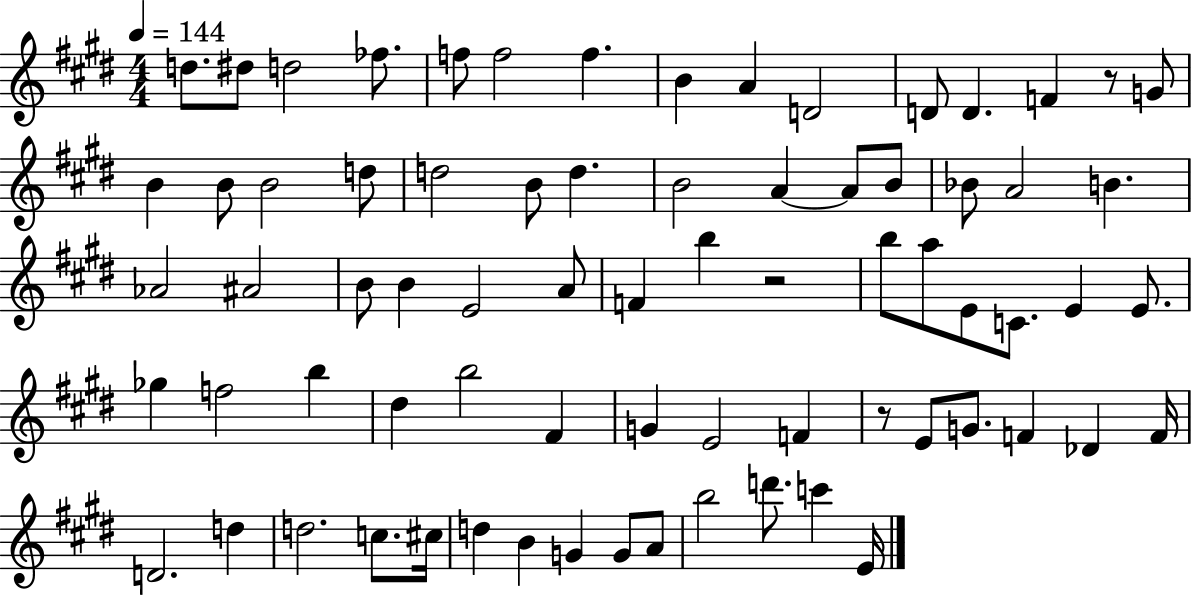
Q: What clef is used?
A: treble